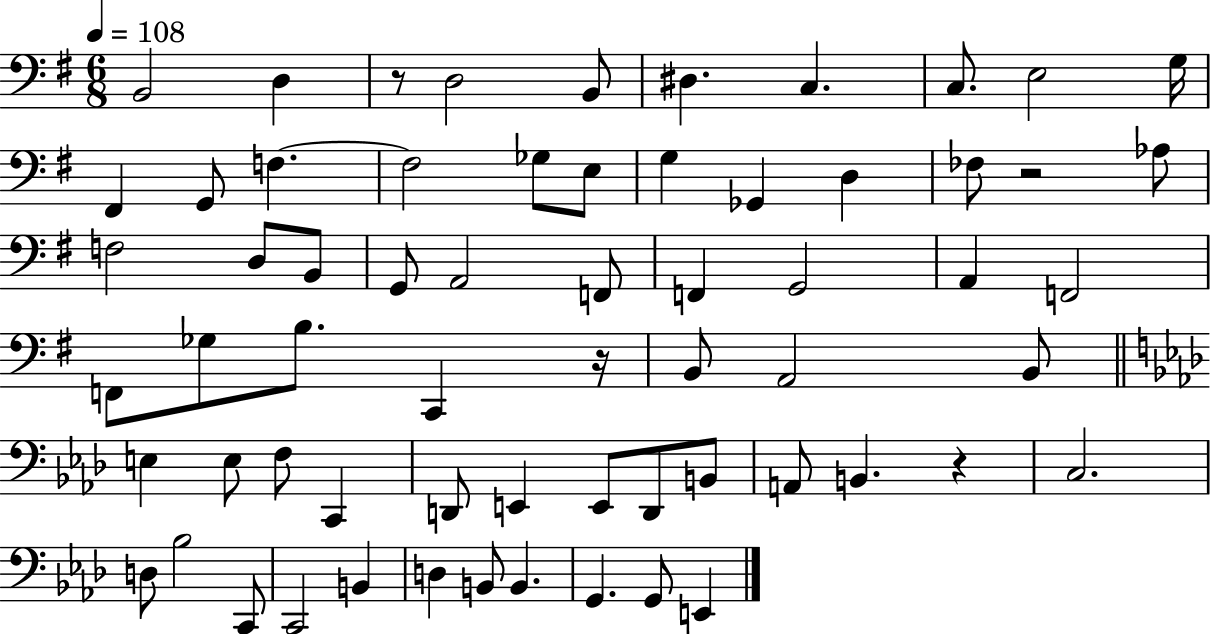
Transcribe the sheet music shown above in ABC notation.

X:1
T:
M:6/8
L:1/8
Q:1/4=108
K:G clef=bass
B,,4 D,2 | z D,4 B,, | ^D,3 C,3 | C,3/2 E,4 G,/2 |
F,,2 G,, =F,3- | =F,4 _G, E, | G,2 _G,,2 D,2 | _F, z4 _A, |
=F,4 D, B,, | G,, A,,4 =F,, | =F,,2 G,,4 | A,,2 =F,,4 |
=F,, _G, B,3/2 C,,2 z/2 | B,, A,,4 B,, ||
K:Ab clef=bass
=E,2 =E, F, C,,2 | =D,, =E,,2 =E,, =D,, =B,, | =A,, =B,,3 z2 | C,6 |
=D, B,4 C,, | C,,4 =B,,2 | =D,2 =B,, =B,,3 | G,,3 G,, =E,,2 |]